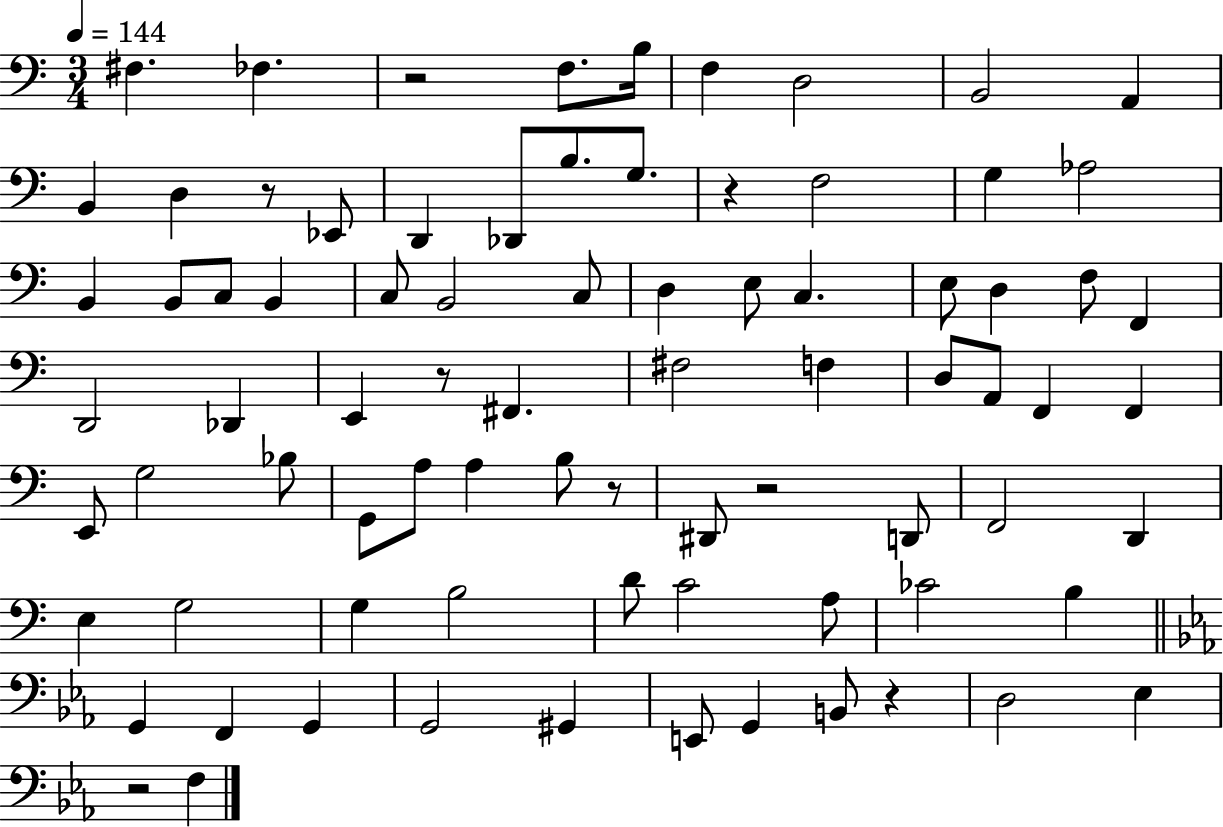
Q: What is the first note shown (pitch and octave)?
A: F#3